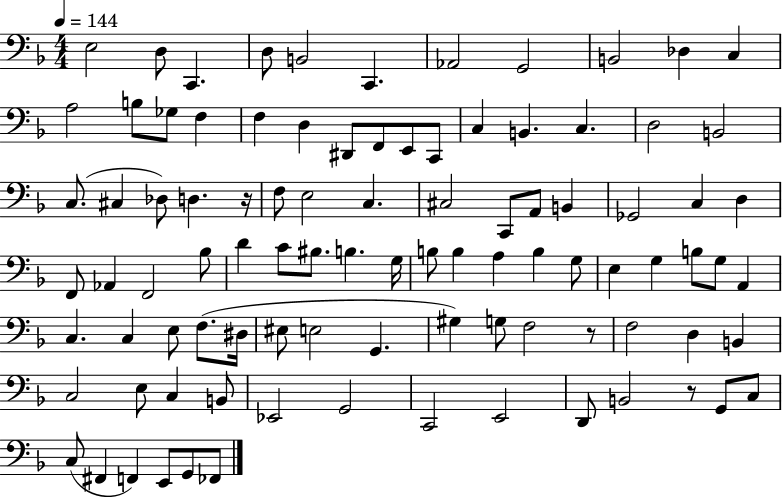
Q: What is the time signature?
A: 4/4